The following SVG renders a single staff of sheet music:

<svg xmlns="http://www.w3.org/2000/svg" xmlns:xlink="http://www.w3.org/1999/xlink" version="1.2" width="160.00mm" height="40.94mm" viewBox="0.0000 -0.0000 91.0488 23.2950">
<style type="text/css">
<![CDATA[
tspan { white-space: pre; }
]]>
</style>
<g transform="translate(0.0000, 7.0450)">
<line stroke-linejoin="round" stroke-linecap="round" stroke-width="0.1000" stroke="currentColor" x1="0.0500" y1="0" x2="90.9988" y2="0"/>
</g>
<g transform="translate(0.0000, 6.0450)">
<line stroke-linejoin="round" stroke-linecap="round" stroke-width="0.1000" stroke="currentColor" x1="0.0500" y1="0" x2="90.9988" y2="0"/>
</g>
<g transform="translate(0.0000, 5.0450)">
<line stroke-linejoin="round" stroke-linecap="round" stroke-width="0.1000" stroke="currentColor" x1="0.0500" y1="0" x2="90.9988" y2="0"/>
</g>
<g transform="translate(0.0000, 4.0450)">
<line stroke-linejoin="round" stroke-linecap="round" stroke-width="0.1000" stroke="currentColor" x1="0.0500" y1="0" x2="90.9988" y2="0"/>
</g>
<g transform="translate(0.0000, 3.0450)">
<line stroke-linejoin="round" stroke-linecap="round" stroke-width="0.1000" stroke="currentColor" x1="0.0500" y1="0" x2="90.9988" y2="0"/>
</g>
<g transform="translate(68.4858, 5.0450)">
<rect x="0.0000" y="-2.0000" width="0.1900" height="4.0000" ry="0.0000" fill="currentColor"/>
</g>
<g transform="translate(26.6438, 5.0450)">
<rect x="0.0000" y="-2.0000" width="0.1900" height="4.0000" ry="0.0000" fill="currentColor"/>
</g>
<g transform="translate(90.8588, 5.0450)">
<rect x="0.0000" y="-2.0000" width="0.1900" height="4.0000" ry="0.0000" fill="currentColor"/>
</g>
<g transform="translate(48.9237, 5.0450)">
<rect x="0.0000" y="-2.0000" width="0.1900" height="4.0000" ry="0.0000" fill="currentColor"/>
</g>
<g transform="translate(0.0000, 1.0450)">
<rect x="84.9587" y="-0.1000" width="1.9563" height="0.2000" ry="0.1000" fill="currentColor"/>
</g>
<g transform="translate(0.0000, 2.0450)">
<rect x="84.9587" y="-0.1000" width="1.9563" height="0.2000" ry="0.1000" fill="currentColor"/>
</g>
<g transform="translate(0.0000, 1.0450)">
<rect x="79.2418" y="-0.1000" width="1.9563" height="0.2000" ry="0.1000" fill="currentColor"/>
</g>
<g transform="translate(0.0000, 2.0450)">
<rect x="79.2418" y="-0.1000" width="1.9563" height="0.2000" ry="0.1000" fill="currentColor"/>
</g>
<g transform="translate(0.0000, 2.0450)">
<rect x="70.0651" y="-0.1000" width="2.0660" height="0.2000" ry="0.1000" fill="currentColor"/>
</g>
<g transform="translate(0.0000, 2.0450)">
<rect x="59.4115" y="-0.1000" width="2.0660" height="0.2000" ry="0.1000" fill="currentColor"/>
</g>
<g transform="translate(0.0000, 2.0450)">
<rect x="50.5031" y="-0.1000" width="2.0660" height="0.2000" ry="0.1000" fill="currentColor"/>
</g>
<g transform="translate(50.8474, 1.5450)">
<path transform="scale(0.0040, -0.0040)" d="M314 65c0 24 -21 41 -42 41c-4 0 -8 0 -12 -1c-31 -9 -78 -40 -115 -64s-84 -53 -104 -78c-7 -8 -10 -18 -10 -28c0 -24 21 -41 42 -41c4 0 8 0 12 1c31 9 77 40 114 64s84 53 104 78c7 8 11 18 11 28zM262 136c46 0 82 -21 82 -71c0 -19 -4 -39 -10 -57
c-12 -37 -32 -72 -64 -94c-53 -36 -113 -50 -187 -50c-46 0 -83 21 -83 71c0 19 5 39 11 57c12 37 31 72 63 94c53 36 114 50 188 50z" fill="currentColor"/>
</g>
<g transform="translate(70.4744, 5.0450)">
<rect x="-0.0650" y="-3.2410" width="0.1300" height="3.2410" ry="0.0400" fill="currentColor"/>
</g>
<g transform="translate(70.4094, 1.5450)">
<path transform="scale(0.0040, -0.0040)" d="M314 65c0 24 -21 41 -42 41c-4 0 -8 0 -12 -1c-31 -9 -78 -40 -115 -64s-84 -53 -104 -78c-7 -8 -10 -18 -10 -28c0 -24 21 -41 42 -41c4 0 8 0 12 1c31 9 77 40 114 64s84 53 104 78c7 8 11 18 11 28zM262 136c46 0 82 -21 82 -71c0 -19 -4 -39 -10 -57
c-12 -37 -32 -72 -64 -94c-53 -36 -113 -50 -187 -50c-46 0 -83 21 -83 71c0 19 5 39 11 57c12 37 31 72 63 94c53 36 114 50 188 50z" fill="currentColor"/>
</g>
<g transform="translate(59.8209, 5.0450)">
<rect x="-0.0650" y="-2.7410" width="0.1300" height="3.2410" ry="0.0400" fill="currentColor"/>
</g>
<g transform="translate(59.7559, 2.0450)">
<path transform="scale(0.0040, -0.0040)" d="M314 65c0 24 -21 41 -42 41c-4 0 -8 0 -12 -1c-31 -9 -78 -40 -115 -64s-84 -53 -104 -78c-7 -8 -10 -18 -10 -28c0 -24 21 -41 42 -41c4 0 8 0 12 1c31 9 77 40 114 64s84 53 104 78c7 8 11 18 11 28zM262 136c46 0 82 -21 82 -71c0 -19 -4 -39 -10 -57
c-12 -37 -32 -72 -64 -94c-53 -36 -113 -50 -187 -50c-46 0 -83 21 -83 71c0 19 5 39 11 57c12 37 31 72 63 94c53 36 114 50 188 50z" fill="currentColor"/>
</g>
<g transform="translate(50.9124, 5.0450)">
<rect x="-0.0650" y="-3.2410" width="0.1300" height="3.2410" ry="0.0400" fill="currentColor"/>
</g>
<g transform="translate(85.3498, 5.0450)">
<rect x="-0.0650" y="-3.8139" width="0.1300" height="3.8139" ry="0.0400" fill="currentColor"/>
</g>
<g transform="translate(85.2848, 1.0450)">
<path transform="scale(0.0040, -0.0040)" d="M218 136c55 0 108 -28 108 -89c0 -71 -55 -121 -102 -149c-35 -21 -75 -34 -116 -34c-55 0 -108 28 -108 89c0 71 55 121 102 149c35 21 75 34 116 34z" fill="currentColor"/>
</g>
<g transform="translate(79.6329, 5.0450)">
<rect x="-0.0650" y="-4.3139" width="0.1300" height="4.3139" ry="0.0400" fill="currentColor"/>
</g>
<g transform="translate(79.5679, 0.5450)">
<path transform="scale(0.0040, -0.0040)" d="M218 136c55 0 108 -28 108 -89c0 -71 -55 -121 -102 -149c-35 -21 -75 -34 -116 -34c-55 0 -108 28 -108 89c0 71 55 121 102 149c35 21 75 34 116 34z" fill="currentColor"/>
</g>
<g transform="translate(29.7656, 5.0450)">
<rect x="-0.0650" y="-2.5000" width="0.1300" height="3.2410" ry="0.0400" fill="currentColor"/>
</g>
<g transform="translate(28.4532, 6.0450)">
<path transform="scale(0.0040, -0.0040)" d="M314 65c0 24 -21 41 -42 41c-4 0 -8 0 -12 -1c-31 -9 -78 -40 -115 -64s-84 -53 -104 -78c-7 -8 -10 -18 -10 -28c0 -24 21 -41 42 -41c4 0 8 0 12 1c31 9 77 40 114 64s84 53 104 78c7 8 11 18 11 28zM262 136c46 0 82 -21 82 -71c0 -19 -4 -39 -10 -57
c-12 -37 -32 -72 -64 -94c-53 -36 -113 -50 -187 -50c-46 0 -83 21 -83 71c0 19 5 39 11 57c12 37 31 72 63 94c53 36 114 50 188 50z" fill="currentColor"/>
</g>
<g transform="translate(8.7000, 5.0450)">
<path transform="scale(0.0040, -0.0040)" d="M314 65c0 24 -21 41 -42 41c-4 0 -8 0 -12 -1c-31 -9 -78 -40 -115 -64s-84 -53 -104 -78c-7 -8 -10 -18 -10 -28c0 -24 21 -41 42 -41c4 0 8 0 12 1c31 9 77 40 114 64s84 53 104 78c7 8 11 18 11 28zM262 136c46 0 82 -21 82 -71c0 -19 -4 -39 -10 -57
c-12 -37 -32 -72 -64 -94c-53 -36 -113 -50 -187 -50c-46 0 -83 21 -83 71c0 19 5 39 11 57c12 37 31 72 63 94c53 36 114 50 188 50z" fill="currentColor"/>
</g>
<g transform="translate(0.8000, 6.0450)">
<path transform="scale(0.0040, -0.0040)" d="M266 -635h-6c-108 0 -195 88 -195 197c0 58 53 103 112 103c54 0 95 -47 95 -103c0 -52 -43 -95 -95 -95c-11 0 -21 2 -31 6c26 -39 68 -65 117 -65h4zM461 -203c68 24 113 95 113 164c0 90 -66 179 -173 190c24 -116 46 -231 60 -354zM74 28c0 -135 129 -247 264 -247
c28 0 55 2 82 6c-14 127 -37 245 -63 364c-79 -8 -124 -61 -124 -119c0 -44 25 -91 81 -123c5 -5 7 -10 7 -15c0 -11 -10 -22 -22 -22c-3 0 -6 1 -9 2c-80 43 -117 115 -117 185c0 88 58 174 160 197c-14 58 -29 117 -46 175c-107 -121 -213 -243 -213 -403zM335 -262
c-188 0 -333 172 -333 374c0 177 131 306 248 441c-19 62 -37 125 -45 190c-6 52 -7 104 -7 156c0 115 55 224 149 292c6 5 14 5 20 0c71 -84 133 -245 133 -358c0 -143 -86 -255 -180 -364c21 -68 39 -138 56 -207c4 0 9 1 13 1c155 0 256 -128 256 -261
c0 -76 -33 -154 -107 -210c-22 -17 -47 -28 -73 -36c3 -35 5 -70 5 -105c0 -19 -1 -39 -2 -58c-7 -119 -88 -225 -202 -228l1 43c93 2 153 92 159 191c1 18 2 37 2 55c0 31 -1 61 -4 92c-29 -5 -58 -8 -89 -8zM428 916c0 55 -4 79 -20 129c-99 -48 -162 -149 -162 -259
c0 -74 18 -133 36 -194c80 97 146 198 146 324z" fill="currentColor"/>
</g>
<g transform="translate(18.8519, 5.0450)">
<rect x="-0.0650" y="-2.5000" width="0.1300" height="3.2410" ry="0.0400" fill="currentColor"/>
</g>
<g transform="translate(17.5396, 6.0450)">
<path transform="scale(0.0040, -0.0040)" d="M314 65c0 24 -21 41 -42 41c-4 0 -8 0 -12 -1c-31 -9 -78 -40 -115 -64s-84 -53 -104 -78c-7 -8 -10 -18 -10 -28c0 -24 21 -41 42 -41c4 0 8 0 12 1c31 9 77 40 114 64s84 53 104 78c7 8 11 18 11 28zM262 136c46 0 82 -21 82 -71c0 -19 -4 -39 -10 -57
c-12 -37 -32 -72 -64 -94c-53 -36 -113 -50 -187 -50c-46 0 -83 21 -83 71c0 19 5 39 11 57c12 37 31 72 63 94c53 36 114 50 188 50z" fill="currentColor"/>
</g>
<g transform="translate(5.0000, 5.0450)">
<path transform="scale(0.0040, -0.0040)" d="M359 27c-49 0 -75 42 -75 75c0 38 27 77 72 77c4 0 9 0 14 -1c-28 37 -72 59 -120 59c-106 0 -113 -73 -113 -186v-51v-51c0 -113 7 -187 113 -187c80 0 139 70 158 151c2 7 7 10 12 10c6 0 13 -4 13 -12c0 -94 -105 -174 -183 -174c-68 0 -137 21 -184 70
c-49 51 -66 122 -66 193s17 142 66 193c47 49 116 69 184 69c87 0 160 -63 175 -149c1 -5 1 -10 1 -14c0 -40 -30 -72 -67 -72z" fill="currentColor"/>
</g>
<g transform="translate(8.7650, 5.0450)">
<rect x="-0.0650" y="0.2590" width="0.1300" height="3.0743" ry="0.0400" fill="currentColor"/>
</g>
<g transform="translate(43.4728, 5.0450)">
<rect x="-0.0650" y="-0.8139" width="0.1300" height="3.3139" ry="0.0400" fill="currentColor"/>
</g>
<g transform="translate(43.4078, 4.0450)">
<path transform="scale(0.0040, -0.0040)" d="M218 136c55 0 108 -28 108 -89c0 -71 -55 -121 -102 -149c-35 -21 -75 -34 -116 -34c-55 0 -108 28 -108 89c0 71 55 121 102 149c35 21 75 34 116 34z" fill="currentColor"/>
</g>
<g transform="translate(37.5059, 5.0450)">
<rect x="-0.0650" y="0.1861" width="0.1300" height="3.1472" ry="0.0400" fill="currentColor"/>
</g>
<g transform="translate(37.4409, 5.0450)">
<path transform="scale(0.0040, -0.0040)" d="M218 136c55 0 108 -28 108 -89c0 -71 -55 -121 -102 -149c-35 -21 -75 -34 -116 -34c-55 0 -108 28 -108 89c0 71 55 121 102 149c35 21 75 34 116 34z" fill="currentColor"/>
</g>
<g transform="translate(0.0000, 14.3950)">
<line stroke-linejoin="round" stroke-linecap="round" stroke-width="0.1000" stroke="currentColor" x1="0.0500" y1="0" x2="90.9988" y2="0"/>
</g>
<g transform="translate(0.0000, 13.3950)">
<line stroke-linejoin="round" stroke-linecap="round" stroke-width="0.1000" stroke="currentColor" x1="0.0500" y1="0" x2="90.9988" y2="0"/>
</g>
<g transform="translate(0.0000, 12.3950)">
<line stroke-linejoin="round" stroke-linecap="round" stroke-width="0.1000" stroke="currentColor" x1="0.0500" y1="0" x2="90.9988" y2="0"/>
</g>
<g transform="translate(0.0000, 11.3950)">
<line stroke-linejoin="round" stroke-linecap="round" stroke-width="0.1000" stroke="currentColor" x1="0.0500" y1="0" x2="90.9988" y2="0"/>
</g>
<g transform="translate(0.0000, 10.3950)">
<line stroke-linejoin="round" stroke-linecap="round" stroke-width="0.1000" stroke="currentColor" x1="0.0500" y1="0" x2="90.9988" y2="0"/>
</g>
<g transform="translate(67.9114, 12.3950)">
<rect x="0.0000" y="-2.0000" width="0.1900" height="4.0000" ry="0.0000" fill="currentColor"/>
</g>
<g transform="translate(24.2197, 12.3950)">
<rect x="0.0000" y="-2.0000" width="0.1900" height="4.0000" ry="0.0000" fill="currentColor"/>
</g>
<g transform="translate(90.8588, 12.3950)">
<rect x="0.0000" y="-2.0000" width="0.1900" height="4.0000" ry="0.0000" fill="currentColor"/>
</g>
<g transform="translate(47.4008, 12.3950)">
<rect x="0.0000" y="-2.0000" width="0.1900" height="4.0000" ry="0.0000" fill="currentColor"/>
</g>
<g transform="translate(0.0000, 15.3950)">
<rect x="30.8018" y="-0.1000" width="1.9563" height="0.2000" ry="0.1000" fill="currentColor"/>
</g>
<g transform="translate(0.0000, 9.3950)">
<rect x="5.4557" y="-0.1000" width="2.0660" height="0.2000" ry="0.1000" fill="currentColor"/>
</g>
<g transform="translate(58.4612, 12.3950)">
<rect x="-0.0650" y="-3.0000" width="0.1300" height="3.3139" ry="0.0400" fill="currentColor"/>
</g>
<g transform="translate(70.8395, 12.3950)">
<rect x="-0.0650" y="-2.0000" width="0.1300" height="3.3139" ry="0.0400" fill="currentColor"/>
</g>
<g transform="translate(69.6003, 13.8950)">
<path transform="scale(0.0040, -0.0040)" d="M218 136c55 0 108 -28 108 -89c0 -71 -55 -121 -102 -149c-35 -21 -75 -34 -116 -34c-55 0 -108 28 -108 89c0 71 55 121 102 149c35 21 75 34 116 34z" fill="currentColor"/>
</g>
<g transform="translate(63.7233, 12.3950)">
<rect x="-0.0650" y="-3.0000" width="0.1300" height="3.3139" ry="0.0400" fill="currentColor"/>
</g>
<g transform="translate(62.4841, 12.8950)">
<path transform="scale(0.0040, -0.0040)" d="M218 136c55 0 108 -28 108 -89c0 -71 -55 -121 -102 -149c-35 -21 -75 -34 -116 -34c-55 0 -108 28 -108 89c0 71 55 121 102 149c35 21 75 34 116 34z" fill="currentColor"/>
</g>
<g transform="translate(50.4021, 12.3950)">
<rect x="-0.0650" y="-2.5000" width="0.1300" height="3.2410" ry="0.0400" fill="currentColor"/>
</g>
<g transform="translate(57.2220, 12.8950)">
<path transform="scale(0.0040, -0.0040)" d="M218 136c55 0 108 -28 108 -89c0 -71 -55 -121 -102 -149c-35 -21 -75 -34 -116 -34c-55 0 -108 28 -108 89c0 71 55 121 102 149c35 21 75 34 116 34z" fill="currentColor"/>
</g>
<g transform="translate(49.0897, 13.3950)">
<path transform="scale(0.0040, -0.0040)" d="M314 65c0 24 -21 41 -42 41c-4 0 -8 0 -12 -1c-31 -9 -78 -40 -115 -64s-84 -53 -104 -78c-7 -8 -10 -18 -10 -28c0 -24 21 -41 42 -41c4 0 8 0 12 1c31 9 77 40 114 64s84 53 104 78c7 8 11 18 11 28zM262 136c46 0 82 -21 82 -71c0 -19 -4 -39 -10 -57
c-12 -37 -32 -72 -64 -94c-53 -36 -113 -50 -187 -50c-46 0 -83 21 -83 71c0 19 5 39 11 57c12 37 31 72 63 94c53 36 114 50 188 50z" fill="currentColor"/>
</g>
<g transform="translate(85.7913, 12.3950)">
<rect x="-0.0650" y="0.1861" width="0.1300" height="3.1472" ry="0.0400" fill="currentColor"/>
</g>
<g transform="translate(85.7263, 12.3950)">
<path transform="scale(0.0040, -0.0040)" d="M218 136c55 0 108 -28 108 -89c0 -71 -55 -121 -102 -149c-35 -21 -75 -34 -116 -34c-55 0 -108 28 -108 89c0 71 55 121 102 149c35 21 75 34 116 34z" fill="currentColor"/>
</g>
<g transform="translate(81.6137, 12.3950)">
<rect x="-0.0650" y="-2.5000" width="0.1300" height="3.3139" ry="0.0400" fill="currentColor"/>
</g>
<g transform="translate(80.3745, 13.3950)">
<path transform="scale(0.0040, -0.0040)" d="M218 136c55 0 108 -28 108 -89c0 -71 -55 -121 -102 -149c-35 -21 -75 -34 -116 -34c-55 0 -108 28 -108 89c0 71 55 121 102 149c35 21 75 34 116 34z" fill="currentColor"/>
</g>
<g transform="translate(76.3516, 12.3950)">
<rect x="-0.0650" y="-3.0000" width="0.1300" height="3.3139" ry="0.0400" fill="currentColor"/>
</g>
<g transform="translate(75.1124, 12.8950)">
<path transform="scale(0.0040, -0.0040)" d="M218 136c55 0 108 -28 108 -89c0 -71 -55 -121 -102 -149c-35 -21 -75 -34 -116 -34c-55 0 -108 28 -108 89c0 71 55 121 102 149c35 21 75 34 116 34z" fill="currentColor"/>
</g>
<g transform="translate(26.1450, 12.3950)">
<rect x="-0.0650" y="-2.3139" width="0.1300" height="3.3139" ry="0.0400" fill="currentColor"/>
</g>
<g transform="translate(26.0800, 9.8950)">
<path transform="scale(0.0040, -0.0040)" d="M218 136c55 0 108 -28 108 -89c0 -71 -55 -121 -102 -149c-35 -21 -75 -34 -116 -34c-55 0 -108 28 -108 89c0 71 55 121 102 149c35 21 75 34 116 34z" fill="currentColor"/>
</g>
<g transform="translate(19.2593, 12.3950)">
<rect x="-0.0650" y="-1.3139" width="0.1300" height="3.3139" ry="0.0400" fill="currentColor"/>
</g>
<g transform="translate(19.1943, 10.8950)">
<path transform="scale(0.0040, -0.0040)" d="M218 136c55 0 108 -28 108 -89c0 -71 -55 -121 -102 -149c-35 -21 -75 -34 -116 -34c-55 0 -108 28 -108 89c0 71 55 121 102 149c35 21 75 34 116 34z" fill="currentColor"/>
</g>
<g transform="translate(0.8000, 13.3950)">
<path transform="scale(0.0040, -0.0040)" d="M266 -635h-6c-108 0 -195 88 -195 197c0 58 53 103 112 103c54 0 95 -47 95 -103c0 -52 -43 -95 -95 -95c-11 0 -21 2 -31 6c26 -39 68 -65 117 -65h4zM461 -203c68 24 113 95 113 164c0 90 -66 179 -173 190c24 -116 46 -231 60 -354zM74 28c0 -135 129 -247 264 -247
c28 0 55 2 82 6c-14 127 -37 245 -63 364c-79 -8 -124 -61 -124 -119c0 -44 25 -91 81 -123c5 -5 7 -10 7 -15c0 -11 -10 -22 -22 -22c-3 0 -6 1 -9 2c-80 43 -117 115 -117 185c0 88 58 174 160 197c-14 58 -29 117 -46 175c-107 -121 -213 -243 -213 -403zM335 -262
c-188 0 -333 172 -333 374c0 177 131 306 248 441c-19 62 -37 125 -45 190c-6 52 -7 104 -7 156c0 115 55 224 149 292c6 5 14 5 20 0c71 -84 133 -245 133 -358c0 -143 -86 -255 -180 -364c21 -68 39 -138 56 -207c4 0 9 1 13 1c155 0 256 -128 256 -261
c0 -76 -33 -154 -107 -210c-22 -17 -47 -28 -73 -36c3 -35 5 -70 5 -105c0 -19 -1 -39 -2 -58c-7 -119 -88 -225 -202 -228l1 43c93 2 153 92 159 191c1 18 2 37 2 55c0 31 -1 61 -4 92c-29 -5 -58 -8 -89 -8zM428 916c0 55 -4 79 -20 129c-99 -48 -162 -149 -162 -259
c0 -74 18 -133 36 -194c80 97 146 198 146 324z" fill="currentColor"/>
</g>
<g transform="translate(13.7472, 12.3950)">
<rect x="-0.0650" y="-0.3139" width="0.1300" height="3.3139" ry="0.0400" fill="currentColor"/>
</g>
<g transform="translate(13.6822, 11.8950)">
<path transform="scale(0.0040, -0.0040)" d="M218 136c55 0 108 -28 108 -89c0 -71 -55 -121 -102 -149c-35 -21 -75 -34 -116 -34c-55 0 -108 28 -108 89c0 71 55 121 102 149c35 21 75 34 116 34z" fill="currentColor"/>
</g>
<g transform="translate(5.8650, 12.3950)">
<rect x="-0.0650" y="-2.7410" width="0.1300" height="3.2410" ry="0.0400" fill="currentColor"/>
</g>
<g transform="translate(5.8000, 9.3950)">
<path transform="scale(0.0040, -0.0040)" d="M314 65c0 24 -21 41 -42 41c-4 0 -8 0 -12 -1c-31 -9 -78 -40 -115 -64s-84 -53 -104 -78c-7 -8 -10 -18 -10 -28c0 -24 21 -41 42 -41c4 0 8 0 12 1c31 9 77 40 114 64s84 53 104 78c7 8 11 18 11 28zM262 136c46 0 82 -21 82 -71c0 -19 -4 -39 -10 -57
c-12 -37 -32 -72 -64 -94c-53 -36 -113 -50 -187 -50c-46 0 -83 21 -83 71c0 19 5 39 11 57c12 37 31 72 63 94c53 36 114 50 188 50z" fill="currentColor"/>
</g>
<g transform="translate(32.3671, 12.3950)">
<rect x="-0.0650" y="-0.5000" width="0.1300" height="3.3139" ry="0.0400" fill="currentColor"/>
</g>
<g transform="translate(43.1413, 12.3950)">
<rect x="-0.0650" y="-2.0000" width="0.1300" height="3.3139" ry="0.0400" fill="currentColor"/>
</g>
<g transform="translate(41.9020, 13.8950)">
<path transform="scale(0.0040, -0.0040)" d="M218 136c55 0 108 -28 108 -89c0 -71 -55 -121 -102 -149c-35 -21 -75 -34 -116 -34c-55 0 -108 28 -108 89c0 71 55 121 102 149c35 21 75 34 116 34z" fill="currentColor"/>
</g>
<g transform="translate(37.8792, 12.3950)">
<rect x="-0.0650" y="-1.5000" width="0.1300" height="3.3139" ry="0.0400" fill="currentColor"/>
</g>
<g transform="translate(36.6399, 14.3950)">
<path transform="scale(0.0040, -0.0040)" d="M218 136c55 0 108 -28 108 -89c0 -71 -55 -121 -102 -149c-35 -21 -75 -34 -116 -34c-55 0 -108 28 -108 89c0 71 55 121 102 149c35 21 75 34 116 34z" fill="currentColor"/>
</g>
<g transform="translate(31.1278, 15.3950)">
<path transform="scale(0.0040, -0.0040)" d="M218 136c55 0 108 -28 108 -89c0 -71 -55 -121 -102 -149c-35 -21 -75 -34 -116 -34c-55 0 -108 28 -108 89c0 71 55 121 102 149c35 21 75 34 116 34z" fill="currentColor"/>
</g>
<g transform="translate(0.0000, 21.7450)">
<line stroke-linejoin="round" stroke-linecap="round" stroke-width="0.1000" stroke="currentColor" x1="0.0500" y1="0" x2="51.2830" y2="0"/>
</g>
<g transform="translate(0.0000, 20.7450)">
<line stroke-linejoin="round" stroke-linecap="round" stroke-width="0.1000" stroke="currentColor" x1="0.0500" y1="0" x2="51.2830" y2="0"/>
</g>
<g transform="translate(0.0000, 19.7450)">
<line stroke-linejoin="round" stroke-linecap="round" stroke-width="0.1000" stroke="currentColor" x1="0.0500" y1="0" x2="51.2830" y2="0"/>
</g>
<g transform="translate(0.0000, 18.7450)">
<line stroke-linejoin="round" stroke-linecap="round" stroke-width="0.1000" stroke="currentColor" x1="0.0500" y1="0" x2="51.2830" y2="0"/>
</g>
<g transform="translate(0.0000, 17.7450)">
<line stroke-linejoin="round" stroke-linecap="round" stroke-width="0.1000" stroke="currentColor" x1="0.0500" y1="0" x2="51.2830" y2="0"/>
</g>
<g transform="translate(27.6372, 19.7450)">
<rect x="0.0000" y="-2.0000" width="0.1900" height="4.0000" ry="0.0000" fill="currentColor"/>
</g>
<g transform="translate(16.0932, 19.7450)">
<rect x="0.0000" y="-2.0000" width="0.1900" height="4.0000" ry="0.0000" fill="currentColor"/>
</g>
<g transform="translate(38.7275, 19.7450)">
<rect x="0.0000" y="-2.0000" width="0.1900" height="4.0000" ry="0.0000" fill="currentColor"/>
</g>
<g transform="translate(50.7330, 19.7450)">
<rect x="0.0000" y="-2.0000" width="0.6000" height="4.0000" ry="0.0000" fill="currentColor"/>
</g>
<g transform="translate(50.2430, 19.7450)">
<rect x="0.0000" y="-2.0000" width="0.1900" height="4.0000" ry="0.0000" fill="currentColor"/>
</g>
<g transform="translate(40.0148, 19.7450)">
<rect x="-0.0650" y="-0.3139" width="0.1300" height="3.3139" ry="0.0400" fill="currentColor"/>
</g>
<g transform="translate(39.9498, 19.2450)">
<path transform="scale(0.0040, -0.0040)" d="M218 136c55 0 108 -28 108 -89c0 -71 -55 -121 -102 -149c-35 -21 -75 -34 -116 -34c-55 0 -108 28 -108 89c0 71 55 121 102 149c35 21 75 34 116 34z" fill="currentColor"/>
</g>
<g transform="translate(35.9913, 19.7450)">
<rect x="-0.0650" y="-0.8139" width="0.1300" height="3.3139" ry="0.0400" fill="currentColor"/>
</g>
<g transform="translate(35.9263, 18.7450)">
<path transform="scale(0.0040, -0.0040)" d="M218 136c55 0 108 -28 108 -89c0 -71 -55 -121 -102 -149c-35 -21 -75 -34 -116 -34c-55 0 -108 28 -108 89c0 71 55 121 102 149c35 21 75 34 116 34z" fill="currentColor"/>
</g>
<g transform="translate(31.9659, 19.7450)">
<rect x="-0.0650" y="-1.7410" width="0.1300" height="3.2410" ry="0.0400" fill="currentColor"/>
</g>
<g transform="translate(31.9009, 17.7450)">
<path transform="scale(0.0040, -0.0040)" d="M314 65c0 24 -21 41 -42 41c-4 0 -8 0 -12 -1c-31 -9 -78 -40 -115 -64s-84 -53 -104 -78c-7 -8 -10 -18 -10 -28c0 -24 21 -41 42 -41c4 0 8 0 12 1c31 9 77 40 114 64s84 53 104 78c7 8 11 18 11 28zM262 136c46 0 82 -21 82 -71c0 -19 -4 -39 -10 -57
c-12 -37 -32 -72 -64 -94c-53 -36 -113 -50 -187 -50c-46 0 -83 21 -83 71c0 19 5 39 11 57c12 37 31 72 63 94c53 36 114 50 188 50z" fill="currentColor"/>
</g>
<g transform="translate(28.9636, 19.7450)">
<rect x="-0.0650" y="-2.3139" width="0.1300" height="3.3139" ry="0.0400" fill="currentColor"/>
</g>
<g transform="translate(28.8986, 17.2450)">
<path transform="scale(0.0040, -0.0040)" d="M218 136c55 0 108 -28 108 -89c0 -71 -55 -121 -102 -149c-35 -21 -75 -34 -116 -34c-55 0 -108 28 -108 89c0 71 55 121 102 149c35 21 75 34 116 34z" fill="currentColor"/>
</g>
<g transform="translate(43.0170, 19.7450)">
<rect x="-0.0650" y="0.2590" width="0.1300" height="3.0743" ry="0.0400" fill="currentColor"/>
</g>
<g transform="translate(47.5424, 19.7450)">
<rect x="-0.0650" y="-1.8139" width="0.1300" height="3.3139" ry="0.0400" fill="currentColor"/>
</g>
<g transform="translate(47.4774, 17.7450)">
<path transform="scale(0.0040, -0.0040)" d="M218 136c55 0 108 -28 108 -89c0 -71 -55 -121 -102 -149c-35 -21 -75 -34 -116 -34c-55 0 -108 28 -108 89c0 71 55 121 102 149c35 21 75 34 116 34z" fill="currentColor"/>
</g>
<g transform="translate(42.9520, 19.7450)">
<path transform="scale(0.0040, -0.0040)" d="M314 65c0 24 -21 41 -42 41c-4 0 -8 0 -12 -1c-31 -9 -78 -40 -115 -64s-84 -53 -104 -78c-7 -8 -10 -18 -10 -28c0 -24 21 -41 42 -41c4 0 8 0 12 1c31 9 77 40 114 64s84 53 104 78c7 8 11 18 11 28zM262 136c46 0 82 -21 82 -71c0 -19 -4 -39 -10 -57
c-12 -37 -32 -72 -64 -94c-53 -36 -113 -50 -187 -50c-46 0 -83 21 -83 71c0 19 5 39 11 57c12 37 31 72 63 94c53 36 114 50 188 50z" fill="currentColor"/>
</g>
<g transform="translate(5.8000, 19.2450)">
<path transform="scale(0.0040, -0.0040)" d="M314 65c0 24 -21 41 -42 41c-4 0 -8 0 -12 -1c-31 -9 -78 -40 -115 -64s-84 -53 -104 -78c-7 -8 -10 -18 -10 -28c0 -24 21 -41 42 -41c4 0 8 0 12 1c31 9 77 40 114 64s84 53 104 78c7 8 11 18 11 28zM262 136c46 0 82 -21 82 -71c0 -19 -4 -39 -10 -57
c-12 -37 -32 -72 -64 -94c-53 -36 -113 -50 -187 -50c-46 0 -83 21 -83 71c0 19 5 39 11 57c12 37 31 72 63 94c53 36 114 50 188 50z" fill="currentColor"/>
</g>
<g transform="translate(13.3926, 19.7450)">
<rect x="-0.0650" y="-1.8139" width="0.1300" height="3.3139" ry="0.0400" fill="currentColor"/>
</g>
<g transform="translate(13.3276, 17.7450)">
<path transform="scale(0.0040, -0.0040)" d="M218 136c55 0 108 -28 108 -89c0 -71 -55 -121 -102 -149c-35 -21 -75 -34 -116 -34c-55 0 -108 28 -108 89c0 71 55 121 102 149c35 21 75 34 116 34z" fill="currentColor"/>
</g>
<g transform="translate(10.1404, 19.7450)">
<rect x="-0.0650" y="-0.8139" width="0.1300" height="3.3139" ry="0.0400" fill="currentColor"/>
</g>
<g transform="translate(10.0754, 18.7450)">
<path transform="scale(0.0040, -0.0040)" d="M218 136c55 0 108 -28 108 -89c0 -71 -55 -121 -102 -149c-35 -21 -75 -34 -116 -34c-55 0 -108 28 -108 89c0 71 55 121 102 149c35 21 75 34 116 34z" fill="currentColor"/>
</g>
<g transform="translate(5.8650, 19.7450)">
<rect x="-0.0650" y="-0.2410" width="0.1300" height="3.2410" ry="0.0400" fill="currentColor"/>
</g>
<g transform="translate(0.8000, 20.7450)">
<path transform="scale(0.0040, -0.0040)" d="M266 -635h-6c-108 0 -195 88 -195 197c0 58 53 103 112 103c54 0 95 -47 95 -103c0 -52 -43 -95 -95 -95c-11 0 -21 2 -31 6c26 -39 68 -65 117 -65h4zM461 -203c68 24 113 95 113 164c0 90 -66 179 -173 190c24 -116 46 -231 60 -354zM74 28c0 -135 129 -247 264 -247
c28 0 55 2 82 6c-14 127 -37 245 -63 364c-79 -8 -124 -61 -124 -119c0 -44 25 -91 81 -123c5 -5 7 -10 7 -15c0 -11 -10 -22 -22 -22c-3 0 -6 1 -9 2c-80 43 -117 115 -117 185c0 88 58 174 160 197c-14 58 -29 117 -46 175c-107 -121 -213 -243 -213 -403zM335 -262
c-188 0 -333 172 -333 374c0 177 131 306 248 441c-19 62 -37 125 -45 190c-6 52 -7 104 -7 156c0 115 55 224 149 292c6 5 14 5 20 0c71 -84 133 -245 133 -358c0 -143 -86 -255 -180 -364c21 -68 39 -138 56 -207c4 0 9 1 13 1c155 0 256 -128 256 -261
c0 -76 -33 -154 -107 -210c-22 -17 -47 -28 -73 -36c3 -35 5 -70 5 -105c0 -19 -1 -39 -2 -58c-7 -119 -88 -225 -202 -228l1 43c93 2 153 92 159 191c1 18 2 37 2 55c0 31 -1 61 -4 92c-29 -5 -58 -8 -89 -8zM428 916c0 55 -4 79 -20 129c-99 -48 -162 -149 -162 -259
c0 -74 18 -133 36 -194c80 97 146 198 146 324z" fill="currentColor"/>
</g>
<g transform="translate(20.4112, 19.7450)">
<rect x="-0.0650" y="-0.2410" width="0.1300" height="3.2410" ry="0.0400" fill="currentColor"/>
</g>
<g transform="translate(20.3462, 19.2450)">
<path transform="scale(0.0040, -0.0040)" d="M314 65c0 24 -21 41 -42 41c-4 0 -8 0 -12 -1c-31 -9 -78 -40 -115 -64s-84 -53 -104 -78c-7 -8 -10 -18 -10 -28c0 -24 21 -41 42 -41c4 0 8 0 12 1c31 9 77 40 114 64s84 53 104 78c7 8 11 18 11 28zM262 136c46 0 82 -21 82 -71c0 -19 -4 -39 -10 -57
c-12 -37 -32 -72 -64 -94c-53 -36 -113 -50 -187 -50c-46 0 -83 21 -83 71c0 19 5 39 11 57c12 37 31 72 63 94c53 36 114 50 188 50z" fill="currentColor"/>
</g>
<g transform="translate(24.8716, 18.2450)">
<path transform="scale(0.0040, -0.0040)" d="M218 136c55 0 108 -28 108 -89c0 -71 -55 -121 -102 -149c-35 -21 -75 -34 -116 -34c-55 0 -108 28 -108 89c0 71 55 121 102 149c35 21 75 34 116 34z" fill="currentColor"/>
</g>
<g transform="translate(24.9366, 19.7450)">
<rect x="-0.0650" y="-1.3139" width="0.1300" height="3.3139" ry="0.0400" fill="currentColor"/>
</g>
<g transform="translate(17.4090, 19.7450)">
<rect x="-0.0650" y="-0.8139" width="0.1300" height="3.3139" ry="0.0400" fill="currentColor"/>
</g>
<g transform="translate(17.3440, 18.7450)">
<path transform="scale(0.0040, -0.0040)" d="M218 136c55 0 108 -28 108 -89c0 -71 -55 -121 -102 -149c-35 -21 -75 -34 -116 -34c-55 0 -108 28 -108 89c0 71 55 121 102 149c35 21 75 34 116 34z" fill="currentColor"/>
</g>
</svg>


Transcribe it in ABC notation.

X:1
T:
M:C
L:1/8
K:C
B4 G4 | G4 B2 d2 | b4 a4 | b4 d'2 c'2 |
a4 c2 e2 | g2 C2 E2 F2 | G4 A2 A2 | F2 A2 G2 B2 |
c4 d2 f2 | d2 c4 e2 | g2 f4 d2 | c2 B4 f2 |]